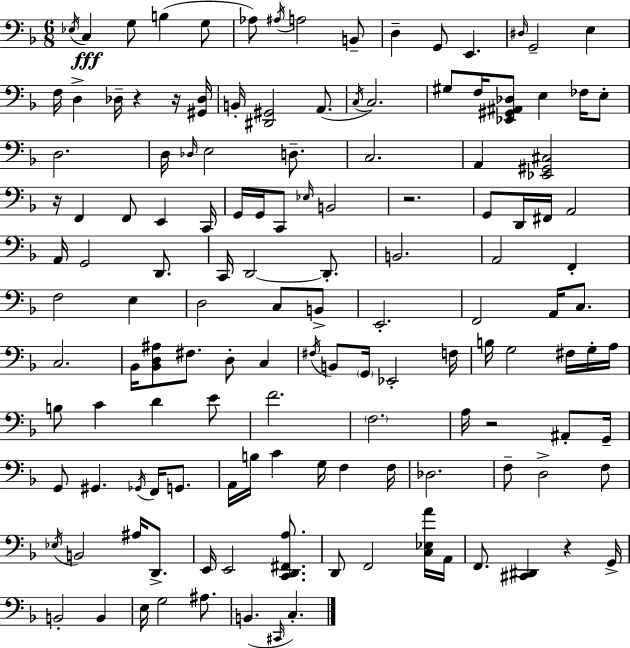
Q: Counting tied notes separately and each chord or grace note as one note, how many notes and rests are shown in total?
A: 137